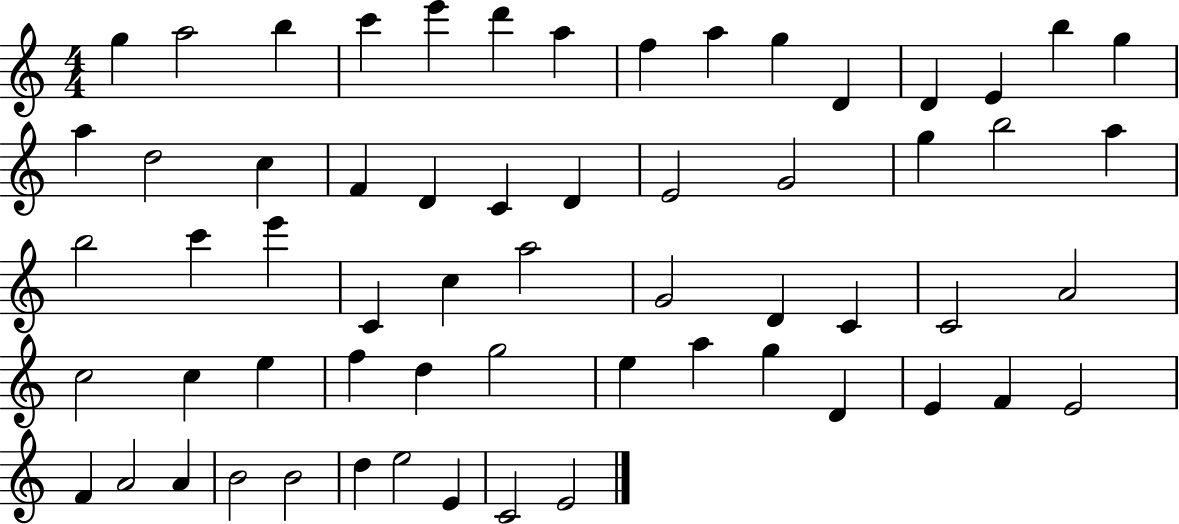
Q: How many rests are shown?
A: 0